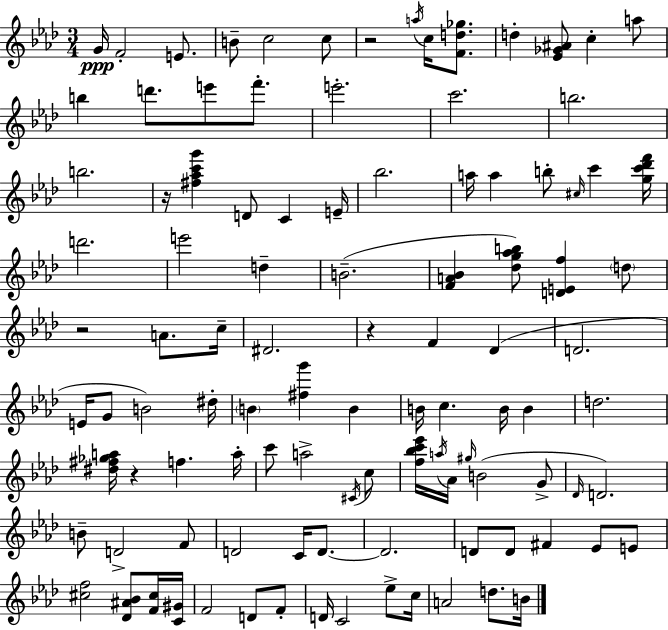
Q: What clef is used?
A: treble